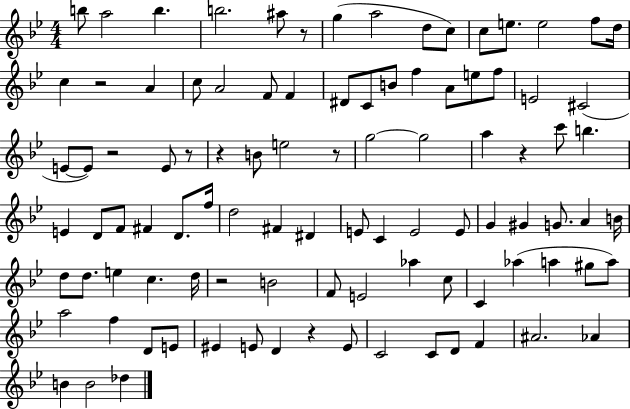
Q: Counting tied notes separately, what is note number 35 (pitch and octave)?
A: G5